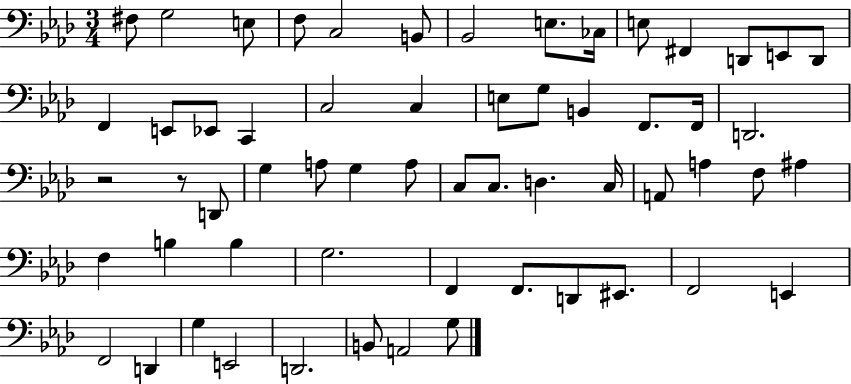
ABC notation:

X:1
T:
M:3/4
L:1/8
K:Ab clef=bass
^F, G,4 =E, | F, C,4 =B,, | B,,4 =E,3/2 _C,/2 | =E, ^F,,2 =D,, =E,, =D,, |
F,,2 =E,, _E,, C,,2 | C,4 C,2 | =E, G, =B,,2 F,,3/2 F,,/2 | =D,,6 |
z4 z =D,, | G,2 =A, G,2 =A, | C, C,3/2 =D,3 C,/2 | =A,, =A,2 F, ^A,2 |
F,2 =B,2 =B,2 | G,6 | F,,2 F,,3/2 =D,, ^E,,3/2 | F,,4 =E,,2 |
F,,4 =D,,2 | G,2 =E,,4 | =D,,6 | =B,, =A,,4 G, |]